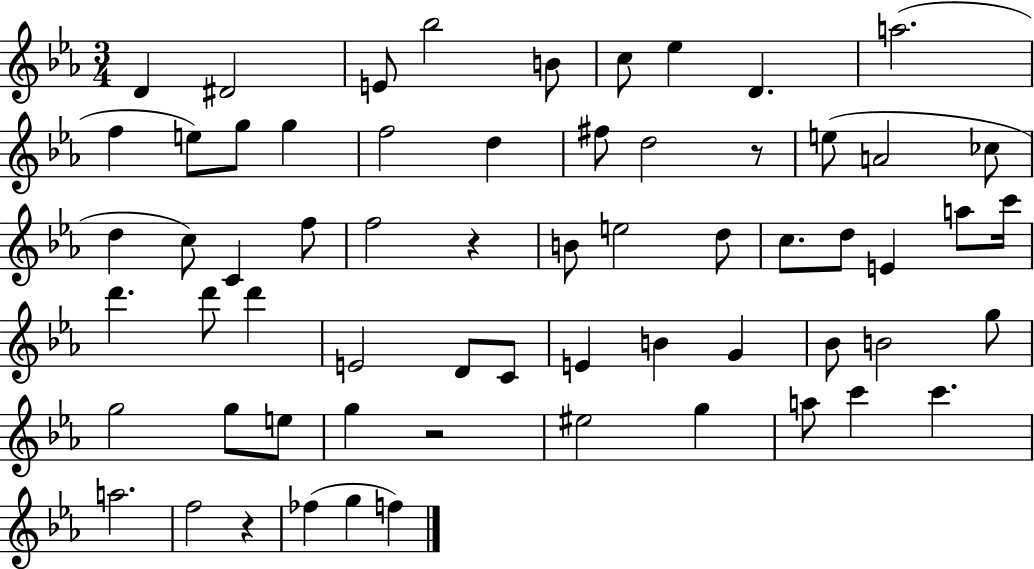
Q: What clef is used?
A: treble